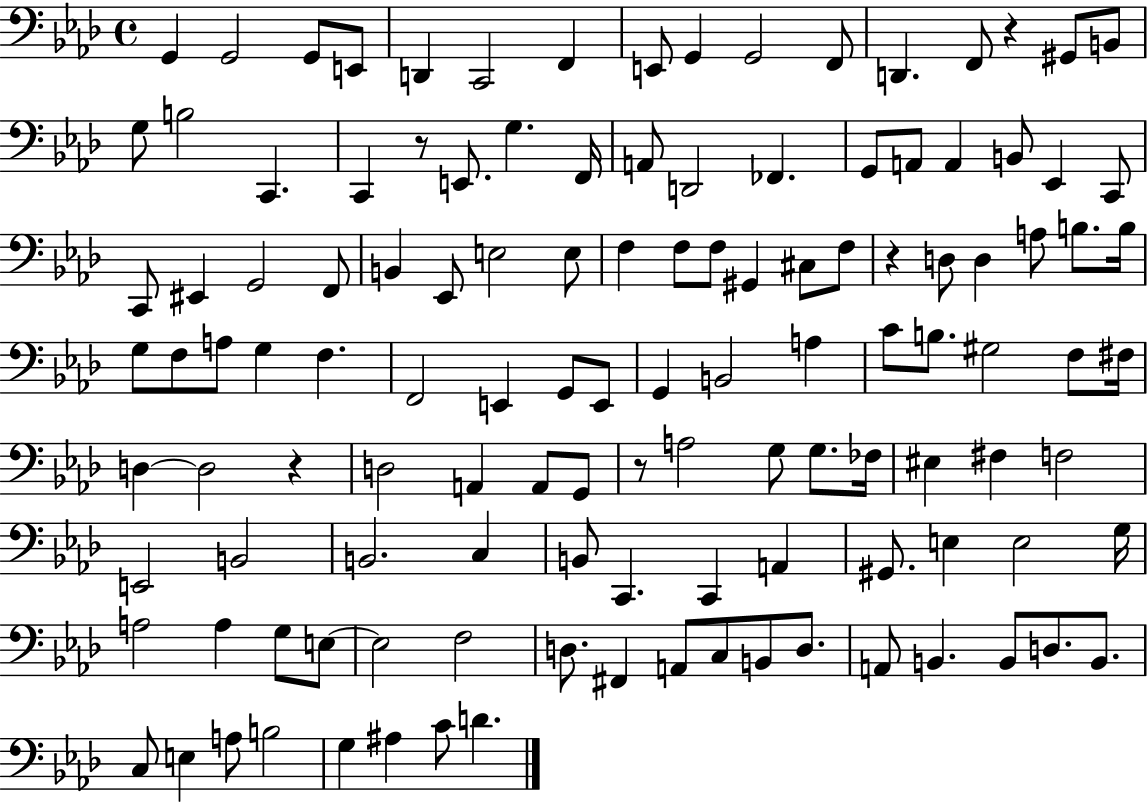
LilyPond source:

{
  \clef bass
  \time 4/4
  \defaultTimeSignature
  \key aes \major
  g,4 g,2 g,8 e,8 | d,4 c,2 f,4 | e,8 g,4 g,2 f,8 | d,4. f,8 r4 gis,8 b,8 | \break g8 b2 c,4. | c,4 r8 e,8. g4. f,16 | a,8 d,2 fes,4. | g,8 a,8 a,4 b,8 ees,4 c,8 | \break c,8 eis,4 g,2 f,8 | b,4 ees,8 e2 e8 | f4 f8 f8 gis,4 cis8 f8 | r4 d8 d4 a8 b8. b16 | \break g8 f8 a8 g4 f4. | f,2 e,4 g,8 e,8 | g,4 b,2 a4 | c'8 b8. gis2 f8 fis16 | \break d4~ d2 r4 | d2 a,4 a,8 g,8 | r8 a2 g8 g8. fes16 | eis4 fis4 f2 | \break e,2 b,2 | b,2. c4 | b,8 c,4. c,4 a,4 | gis,8. e4 e2 g16 | \break a2 a4 g8 e8~ | e2 f2 | d8. fis,4 a,8 c8 b,8 d8. | a,8 b,4. b,8 d8. b,8. | \break c8 e4 a8 b2 | g4 ais4 c'8 d'4. | \bar "|."
}